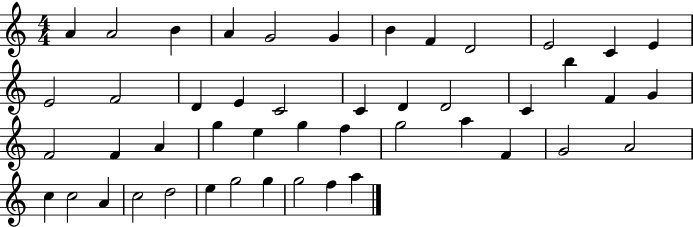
X:1
T:
M:4/4
L:1/8
K:C
A2 A4 B2 | A2 G4 G2 | B2 F2 D4 | E4 C2 E2 |
E4 F4 | D2 E2 C4 | C2 D2 D4 | C2 b2 F2 G2 |
F4 F2 A2 | g2 e2 g2 f2 | g4 a2 F2 | G4 A4 |
c2 c4 A2 | c4 d4 | e2 g4 g2 | g4 f2 a2 |]